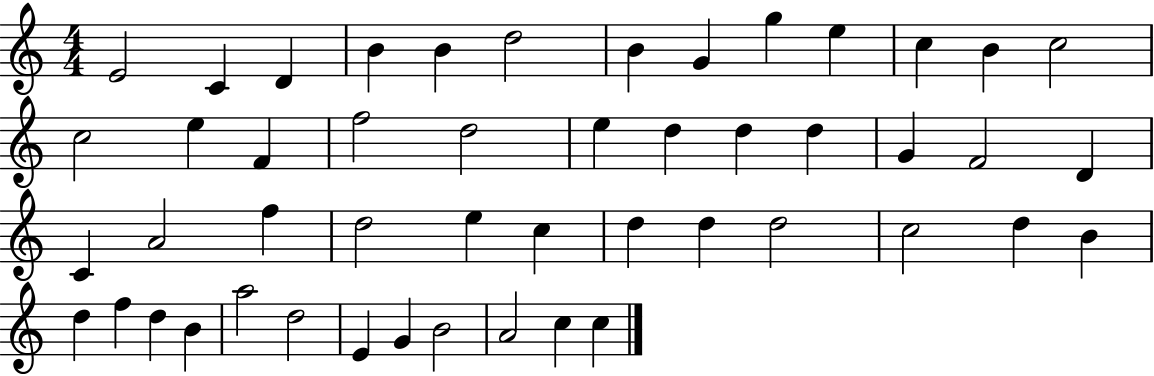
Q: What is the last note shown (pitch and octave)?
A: C5